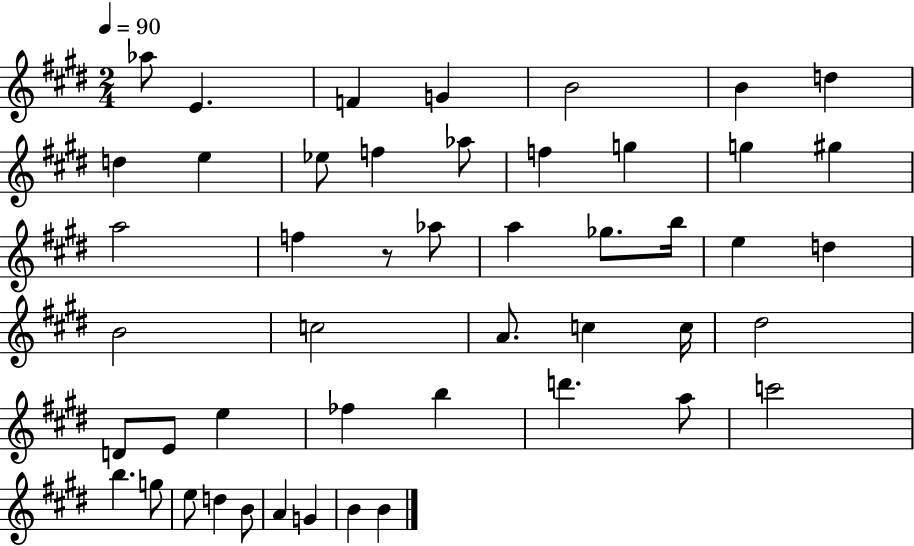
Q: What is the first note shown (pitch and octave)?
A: Ab5